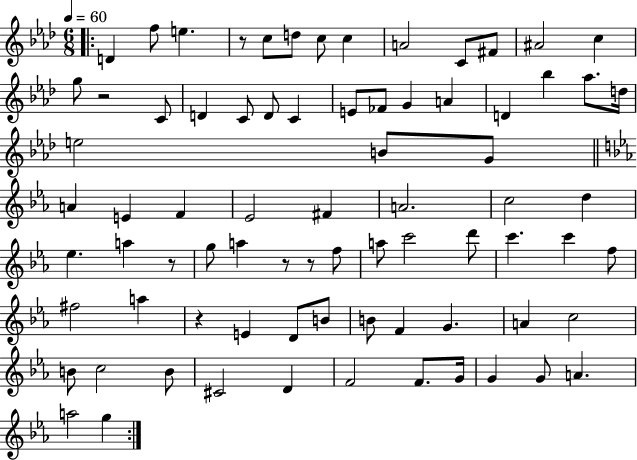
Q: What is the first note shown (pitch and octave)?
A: D4